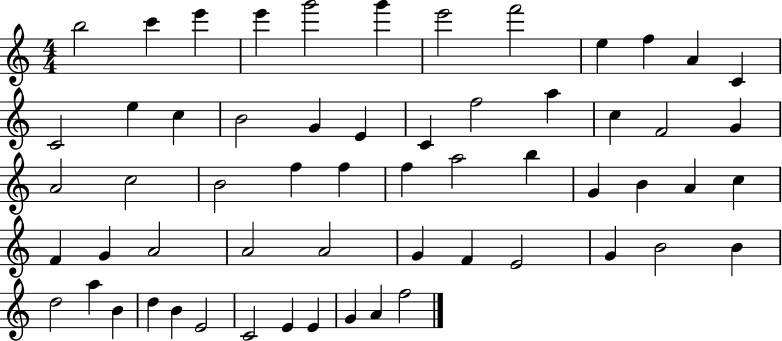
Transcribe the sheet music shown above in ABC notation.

X:1
T:
M:4/4
L:1/8
K:C
b4 c'2 e'2 | e'2 g'4 g'2 | e'4 f'4 | e2 f2 A2 C2 |
C4 e2 c2 | B4 G2 E2 | C2 f4 a2 | c2 F4 G2 |
A4 c4 | B4 f2 f2 | f2 a4 b2 | G2 B2 A2 c2 |
F2 G2 A4 | A4 A4 | G2 F2 E4 | G2 B4 B2 |
d4 a2 B2 | d2 B2 E4 | C4 E2 E2 | G2 A2 f4 |]